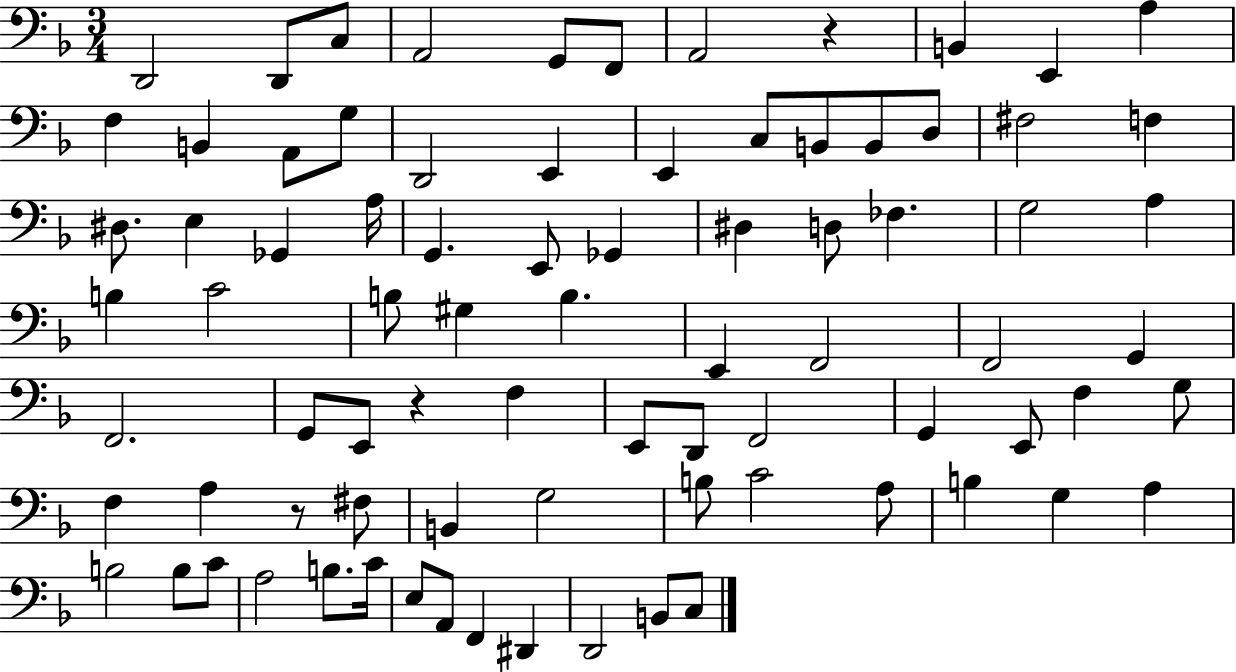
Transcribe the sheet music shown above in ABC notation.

X:1
T:
M:3/4
L:1/8
K:F clef=bass
D,,4 D,, C, | A,,4 G,, F,, | A,,4 z2 | =B,,2 E,,2 A,2 |
F,2 =B,,2 A,, G, | D,,4 E,,2 | E,,2 C, =B,, =B,, D, | ^F,4 =F,2 |
^D,3/2 E,2 _G,,2 A,/2 | G,,3 E,, _G,,2 | ^D,2 =D, _F,3 | G,4 A,2 |
=B,2 C4 | =B, ^G,2 =B,3 | E,,2 F,,4 | F,,4 G,,2 |
F,,6 | G,, E,, z2 F,2 | E,, D,, F,,4 | G,,2 E,, F,2 G, |
F,2 A,2 z ^F, | =B,,2 G,4 | =B, C4 A, | =B,2 G,2 A,2 |
=B,4 =B, C | A,4 =B,3/2 C/2 | E, A,, F,,2 ^D,,2 | D,,4 =B,, C, |]